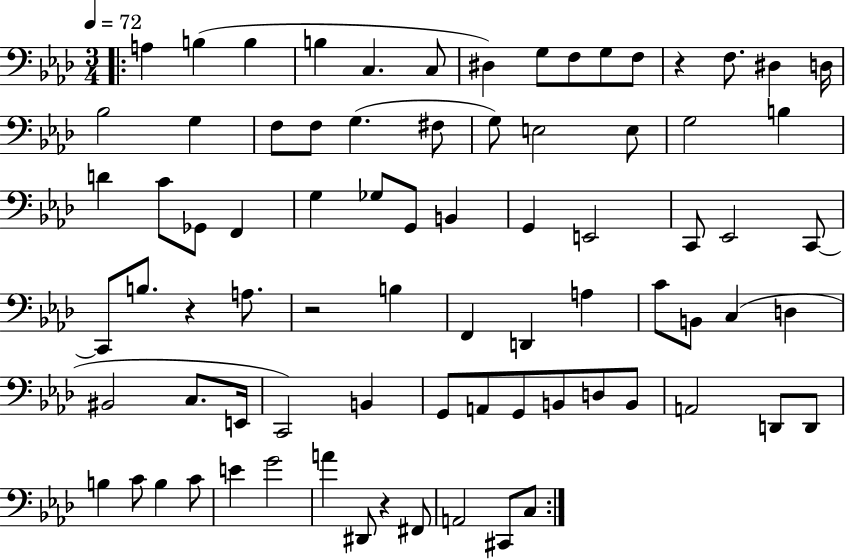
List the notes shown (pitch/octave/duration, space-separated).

A3/q B3/q B3/q B3/q C3/q. C3/e D#3/q G3/e F3/e G3/e F3/e R/q F3/e. D#3/q D3/s Bb3/h G3/q F3/e F3/e G3/q. F#3/e G3/e E3/h E3/e G3/h B3/q D4/q C4/e Gb2/e F2/q G3/q Gb3/e G2/e B2/q G2/q E2/h C2/e Eb2/h C2/e C2/e B3/e. R/q A3/e. R/h B3/q F2/q D2/q A3/q C4/e B2/e C3/q D3/q B#2/h C3/e. E2/s C2/h B2/q G2/e A2/e G2/e B2/e D3/e B2/e A2/h D2/e D2/e B3/q C4/e B3/q C4/e E4/q G4/h A4/q D#2/e R/q F#2/e A2/h C#2/e C3/e